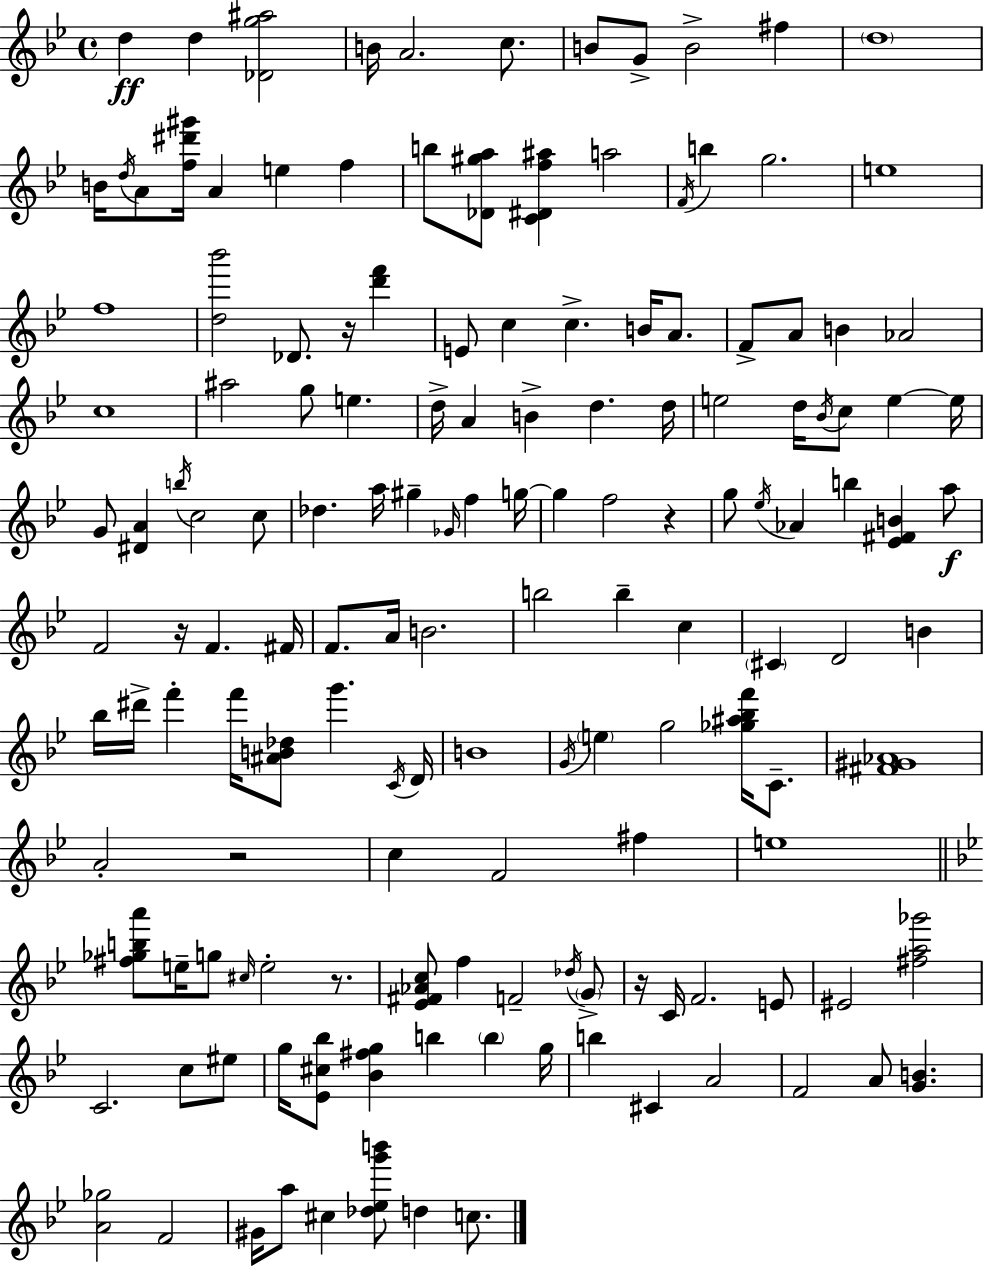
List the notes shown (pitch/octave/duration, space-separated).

D5/q D5/q [Db4,G5,A#5]/h B4/s A4/h. C5/e. B4/e G4/e B4/h F#5/q D5/w B4/s {D5/s} A4/e [F5,D#6,G#6]/s A4/q E5/q F5/q B5/e [Db4,G#5,A5]/e [C4,D#4,F5,A#5]/q A5/h {F4/s} B5/q G5/h. E5/w F5/w [D5,Bb6]/h Db4/e. R/s [D6,F6]/q E4/e C5/q C5/q. B4/s A4/e. F4/e A4/e B4/q Ab4/h C5/w A#5/h G5/e E5/q. D5/s A4/q B4/q D5/q. D5/s E5/h D5/s {Bb4/s} C5/e E5/q E5/s G4/e [D#4,A4]/q {B5/s} C5/h C5/e Db5/q. A5/s G#5/q {Gb4/s} F5/q G5/s G5/q F5/h R/q G5/e {Eb5/s} Ab4/q B5/q [Eb4,F#4,B4]/q A5/e F4/h R/s F4/q. F#4/s F4/e. A4/s B4/h. B5/h B5/q C5/q C#4/q D4/h B4/q Bb5/s D#6/s F6/q F6/s [A#4,B4,Db5]/e G6/q. {C4/s} D4/s B4/w {G4/s} E5/q G5/h [Gb5,A#5,Bb5,F6]/s C4/e. [F#4,G#4,Ab4]/w A4/h R/h C5/q F4/h F#5/q E5/w [F#5,Gb5,B5,A6]/e E5/s G5/e {C#5/s} E5/h R/e. [Eb4,F#4,Ab4,C5]/e F5/q F4/h {Db5/s} G4/e R/s C4/s F4/h. E4/e E#4/h [F#5,A5,Gb6]/h C4/h. C5/e E#5/e G5/s [Eb4,C#5,Bb5]/e [Bb4,F#5,G5]/q B5/q B5/q G5/s B5/q C#4/q A4/h F4/h A4/e [G4,B4]/q. [A4,Gb5]/h F4/h G#4/s A5/e C#5/q [Db5,Eb5,G6,B6]/e D5/q C5/e.